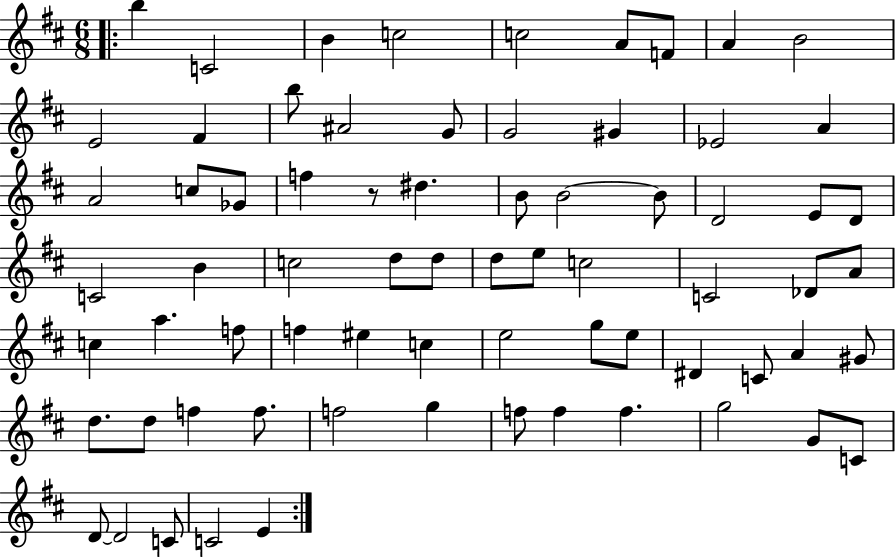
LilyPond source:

{
  \clef treble
  \numericTimeSignature
  \time 6/8
  \key d \major
  \repeat volta 2 { \bar ".|:" b''4 c'2 | b'4 c''2 | c''2 a'8 f'8 | a'4 b'2 | \break e'2 fis'4 | b''8 ais'2 g'8 | g'2 gis'4 | ees'2 a'4 | \break a'2 c''8 ges'8 | f''4 r8 dis''4. | b'8 b'2~ b'8 | d'2 e'8 d'8 | \break c'2 b'4 | c''2 d''8 d''8 | d''8 e''8 c''2 | c'2 des'8 a'8 | \break c''4 a''4. f''8 | f''4 eis''4 c''4 | e''2 g''8 e''8 | dis'4 c'8 a'4 gis'8 | \break d''8. d''8 f''4 f''8. | f''2 g''4 | f''8 f''4 f''4. | g''2 g'8 c'8 | \break d'8~ d'2 c'8 | c'2 e'4 | }
}